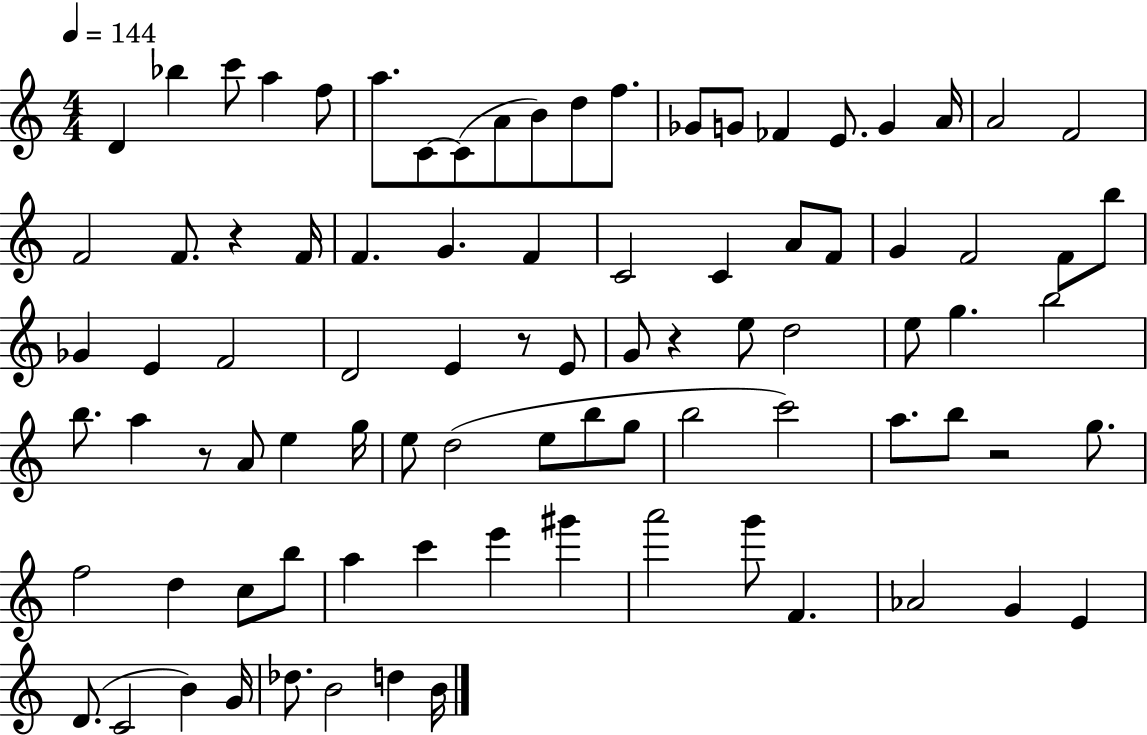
X:1
T:
M:4/4
L:1/8
Q:1/4=144
K:C
D2 _b2 c' a2 f | a3/2 C- (C A B) d f3/2 | _G =G _F2 E3/2 =G2 A/2 | A4 F4 |
F4 F3/2 z2 F/2 | F3 G3 F2 | C4 C2 A F | G2 F4 F b |
_G2 E2 F4 | D4 E2 z E | G z2 e d4 | e g3 b4 |
b3/2 a2 z A e2 g/2 | e (d4 e b g | b4 c'4) | a3/2 b z4 g3/2 |
f4 d2 c b | a2 c'2 e'2 ^g'2 | a'4 g' F3 | _A4 G2 E2 |
(D3/2 C4 B2) G/2 | _d3/2 B4 =d2 B/2 |]